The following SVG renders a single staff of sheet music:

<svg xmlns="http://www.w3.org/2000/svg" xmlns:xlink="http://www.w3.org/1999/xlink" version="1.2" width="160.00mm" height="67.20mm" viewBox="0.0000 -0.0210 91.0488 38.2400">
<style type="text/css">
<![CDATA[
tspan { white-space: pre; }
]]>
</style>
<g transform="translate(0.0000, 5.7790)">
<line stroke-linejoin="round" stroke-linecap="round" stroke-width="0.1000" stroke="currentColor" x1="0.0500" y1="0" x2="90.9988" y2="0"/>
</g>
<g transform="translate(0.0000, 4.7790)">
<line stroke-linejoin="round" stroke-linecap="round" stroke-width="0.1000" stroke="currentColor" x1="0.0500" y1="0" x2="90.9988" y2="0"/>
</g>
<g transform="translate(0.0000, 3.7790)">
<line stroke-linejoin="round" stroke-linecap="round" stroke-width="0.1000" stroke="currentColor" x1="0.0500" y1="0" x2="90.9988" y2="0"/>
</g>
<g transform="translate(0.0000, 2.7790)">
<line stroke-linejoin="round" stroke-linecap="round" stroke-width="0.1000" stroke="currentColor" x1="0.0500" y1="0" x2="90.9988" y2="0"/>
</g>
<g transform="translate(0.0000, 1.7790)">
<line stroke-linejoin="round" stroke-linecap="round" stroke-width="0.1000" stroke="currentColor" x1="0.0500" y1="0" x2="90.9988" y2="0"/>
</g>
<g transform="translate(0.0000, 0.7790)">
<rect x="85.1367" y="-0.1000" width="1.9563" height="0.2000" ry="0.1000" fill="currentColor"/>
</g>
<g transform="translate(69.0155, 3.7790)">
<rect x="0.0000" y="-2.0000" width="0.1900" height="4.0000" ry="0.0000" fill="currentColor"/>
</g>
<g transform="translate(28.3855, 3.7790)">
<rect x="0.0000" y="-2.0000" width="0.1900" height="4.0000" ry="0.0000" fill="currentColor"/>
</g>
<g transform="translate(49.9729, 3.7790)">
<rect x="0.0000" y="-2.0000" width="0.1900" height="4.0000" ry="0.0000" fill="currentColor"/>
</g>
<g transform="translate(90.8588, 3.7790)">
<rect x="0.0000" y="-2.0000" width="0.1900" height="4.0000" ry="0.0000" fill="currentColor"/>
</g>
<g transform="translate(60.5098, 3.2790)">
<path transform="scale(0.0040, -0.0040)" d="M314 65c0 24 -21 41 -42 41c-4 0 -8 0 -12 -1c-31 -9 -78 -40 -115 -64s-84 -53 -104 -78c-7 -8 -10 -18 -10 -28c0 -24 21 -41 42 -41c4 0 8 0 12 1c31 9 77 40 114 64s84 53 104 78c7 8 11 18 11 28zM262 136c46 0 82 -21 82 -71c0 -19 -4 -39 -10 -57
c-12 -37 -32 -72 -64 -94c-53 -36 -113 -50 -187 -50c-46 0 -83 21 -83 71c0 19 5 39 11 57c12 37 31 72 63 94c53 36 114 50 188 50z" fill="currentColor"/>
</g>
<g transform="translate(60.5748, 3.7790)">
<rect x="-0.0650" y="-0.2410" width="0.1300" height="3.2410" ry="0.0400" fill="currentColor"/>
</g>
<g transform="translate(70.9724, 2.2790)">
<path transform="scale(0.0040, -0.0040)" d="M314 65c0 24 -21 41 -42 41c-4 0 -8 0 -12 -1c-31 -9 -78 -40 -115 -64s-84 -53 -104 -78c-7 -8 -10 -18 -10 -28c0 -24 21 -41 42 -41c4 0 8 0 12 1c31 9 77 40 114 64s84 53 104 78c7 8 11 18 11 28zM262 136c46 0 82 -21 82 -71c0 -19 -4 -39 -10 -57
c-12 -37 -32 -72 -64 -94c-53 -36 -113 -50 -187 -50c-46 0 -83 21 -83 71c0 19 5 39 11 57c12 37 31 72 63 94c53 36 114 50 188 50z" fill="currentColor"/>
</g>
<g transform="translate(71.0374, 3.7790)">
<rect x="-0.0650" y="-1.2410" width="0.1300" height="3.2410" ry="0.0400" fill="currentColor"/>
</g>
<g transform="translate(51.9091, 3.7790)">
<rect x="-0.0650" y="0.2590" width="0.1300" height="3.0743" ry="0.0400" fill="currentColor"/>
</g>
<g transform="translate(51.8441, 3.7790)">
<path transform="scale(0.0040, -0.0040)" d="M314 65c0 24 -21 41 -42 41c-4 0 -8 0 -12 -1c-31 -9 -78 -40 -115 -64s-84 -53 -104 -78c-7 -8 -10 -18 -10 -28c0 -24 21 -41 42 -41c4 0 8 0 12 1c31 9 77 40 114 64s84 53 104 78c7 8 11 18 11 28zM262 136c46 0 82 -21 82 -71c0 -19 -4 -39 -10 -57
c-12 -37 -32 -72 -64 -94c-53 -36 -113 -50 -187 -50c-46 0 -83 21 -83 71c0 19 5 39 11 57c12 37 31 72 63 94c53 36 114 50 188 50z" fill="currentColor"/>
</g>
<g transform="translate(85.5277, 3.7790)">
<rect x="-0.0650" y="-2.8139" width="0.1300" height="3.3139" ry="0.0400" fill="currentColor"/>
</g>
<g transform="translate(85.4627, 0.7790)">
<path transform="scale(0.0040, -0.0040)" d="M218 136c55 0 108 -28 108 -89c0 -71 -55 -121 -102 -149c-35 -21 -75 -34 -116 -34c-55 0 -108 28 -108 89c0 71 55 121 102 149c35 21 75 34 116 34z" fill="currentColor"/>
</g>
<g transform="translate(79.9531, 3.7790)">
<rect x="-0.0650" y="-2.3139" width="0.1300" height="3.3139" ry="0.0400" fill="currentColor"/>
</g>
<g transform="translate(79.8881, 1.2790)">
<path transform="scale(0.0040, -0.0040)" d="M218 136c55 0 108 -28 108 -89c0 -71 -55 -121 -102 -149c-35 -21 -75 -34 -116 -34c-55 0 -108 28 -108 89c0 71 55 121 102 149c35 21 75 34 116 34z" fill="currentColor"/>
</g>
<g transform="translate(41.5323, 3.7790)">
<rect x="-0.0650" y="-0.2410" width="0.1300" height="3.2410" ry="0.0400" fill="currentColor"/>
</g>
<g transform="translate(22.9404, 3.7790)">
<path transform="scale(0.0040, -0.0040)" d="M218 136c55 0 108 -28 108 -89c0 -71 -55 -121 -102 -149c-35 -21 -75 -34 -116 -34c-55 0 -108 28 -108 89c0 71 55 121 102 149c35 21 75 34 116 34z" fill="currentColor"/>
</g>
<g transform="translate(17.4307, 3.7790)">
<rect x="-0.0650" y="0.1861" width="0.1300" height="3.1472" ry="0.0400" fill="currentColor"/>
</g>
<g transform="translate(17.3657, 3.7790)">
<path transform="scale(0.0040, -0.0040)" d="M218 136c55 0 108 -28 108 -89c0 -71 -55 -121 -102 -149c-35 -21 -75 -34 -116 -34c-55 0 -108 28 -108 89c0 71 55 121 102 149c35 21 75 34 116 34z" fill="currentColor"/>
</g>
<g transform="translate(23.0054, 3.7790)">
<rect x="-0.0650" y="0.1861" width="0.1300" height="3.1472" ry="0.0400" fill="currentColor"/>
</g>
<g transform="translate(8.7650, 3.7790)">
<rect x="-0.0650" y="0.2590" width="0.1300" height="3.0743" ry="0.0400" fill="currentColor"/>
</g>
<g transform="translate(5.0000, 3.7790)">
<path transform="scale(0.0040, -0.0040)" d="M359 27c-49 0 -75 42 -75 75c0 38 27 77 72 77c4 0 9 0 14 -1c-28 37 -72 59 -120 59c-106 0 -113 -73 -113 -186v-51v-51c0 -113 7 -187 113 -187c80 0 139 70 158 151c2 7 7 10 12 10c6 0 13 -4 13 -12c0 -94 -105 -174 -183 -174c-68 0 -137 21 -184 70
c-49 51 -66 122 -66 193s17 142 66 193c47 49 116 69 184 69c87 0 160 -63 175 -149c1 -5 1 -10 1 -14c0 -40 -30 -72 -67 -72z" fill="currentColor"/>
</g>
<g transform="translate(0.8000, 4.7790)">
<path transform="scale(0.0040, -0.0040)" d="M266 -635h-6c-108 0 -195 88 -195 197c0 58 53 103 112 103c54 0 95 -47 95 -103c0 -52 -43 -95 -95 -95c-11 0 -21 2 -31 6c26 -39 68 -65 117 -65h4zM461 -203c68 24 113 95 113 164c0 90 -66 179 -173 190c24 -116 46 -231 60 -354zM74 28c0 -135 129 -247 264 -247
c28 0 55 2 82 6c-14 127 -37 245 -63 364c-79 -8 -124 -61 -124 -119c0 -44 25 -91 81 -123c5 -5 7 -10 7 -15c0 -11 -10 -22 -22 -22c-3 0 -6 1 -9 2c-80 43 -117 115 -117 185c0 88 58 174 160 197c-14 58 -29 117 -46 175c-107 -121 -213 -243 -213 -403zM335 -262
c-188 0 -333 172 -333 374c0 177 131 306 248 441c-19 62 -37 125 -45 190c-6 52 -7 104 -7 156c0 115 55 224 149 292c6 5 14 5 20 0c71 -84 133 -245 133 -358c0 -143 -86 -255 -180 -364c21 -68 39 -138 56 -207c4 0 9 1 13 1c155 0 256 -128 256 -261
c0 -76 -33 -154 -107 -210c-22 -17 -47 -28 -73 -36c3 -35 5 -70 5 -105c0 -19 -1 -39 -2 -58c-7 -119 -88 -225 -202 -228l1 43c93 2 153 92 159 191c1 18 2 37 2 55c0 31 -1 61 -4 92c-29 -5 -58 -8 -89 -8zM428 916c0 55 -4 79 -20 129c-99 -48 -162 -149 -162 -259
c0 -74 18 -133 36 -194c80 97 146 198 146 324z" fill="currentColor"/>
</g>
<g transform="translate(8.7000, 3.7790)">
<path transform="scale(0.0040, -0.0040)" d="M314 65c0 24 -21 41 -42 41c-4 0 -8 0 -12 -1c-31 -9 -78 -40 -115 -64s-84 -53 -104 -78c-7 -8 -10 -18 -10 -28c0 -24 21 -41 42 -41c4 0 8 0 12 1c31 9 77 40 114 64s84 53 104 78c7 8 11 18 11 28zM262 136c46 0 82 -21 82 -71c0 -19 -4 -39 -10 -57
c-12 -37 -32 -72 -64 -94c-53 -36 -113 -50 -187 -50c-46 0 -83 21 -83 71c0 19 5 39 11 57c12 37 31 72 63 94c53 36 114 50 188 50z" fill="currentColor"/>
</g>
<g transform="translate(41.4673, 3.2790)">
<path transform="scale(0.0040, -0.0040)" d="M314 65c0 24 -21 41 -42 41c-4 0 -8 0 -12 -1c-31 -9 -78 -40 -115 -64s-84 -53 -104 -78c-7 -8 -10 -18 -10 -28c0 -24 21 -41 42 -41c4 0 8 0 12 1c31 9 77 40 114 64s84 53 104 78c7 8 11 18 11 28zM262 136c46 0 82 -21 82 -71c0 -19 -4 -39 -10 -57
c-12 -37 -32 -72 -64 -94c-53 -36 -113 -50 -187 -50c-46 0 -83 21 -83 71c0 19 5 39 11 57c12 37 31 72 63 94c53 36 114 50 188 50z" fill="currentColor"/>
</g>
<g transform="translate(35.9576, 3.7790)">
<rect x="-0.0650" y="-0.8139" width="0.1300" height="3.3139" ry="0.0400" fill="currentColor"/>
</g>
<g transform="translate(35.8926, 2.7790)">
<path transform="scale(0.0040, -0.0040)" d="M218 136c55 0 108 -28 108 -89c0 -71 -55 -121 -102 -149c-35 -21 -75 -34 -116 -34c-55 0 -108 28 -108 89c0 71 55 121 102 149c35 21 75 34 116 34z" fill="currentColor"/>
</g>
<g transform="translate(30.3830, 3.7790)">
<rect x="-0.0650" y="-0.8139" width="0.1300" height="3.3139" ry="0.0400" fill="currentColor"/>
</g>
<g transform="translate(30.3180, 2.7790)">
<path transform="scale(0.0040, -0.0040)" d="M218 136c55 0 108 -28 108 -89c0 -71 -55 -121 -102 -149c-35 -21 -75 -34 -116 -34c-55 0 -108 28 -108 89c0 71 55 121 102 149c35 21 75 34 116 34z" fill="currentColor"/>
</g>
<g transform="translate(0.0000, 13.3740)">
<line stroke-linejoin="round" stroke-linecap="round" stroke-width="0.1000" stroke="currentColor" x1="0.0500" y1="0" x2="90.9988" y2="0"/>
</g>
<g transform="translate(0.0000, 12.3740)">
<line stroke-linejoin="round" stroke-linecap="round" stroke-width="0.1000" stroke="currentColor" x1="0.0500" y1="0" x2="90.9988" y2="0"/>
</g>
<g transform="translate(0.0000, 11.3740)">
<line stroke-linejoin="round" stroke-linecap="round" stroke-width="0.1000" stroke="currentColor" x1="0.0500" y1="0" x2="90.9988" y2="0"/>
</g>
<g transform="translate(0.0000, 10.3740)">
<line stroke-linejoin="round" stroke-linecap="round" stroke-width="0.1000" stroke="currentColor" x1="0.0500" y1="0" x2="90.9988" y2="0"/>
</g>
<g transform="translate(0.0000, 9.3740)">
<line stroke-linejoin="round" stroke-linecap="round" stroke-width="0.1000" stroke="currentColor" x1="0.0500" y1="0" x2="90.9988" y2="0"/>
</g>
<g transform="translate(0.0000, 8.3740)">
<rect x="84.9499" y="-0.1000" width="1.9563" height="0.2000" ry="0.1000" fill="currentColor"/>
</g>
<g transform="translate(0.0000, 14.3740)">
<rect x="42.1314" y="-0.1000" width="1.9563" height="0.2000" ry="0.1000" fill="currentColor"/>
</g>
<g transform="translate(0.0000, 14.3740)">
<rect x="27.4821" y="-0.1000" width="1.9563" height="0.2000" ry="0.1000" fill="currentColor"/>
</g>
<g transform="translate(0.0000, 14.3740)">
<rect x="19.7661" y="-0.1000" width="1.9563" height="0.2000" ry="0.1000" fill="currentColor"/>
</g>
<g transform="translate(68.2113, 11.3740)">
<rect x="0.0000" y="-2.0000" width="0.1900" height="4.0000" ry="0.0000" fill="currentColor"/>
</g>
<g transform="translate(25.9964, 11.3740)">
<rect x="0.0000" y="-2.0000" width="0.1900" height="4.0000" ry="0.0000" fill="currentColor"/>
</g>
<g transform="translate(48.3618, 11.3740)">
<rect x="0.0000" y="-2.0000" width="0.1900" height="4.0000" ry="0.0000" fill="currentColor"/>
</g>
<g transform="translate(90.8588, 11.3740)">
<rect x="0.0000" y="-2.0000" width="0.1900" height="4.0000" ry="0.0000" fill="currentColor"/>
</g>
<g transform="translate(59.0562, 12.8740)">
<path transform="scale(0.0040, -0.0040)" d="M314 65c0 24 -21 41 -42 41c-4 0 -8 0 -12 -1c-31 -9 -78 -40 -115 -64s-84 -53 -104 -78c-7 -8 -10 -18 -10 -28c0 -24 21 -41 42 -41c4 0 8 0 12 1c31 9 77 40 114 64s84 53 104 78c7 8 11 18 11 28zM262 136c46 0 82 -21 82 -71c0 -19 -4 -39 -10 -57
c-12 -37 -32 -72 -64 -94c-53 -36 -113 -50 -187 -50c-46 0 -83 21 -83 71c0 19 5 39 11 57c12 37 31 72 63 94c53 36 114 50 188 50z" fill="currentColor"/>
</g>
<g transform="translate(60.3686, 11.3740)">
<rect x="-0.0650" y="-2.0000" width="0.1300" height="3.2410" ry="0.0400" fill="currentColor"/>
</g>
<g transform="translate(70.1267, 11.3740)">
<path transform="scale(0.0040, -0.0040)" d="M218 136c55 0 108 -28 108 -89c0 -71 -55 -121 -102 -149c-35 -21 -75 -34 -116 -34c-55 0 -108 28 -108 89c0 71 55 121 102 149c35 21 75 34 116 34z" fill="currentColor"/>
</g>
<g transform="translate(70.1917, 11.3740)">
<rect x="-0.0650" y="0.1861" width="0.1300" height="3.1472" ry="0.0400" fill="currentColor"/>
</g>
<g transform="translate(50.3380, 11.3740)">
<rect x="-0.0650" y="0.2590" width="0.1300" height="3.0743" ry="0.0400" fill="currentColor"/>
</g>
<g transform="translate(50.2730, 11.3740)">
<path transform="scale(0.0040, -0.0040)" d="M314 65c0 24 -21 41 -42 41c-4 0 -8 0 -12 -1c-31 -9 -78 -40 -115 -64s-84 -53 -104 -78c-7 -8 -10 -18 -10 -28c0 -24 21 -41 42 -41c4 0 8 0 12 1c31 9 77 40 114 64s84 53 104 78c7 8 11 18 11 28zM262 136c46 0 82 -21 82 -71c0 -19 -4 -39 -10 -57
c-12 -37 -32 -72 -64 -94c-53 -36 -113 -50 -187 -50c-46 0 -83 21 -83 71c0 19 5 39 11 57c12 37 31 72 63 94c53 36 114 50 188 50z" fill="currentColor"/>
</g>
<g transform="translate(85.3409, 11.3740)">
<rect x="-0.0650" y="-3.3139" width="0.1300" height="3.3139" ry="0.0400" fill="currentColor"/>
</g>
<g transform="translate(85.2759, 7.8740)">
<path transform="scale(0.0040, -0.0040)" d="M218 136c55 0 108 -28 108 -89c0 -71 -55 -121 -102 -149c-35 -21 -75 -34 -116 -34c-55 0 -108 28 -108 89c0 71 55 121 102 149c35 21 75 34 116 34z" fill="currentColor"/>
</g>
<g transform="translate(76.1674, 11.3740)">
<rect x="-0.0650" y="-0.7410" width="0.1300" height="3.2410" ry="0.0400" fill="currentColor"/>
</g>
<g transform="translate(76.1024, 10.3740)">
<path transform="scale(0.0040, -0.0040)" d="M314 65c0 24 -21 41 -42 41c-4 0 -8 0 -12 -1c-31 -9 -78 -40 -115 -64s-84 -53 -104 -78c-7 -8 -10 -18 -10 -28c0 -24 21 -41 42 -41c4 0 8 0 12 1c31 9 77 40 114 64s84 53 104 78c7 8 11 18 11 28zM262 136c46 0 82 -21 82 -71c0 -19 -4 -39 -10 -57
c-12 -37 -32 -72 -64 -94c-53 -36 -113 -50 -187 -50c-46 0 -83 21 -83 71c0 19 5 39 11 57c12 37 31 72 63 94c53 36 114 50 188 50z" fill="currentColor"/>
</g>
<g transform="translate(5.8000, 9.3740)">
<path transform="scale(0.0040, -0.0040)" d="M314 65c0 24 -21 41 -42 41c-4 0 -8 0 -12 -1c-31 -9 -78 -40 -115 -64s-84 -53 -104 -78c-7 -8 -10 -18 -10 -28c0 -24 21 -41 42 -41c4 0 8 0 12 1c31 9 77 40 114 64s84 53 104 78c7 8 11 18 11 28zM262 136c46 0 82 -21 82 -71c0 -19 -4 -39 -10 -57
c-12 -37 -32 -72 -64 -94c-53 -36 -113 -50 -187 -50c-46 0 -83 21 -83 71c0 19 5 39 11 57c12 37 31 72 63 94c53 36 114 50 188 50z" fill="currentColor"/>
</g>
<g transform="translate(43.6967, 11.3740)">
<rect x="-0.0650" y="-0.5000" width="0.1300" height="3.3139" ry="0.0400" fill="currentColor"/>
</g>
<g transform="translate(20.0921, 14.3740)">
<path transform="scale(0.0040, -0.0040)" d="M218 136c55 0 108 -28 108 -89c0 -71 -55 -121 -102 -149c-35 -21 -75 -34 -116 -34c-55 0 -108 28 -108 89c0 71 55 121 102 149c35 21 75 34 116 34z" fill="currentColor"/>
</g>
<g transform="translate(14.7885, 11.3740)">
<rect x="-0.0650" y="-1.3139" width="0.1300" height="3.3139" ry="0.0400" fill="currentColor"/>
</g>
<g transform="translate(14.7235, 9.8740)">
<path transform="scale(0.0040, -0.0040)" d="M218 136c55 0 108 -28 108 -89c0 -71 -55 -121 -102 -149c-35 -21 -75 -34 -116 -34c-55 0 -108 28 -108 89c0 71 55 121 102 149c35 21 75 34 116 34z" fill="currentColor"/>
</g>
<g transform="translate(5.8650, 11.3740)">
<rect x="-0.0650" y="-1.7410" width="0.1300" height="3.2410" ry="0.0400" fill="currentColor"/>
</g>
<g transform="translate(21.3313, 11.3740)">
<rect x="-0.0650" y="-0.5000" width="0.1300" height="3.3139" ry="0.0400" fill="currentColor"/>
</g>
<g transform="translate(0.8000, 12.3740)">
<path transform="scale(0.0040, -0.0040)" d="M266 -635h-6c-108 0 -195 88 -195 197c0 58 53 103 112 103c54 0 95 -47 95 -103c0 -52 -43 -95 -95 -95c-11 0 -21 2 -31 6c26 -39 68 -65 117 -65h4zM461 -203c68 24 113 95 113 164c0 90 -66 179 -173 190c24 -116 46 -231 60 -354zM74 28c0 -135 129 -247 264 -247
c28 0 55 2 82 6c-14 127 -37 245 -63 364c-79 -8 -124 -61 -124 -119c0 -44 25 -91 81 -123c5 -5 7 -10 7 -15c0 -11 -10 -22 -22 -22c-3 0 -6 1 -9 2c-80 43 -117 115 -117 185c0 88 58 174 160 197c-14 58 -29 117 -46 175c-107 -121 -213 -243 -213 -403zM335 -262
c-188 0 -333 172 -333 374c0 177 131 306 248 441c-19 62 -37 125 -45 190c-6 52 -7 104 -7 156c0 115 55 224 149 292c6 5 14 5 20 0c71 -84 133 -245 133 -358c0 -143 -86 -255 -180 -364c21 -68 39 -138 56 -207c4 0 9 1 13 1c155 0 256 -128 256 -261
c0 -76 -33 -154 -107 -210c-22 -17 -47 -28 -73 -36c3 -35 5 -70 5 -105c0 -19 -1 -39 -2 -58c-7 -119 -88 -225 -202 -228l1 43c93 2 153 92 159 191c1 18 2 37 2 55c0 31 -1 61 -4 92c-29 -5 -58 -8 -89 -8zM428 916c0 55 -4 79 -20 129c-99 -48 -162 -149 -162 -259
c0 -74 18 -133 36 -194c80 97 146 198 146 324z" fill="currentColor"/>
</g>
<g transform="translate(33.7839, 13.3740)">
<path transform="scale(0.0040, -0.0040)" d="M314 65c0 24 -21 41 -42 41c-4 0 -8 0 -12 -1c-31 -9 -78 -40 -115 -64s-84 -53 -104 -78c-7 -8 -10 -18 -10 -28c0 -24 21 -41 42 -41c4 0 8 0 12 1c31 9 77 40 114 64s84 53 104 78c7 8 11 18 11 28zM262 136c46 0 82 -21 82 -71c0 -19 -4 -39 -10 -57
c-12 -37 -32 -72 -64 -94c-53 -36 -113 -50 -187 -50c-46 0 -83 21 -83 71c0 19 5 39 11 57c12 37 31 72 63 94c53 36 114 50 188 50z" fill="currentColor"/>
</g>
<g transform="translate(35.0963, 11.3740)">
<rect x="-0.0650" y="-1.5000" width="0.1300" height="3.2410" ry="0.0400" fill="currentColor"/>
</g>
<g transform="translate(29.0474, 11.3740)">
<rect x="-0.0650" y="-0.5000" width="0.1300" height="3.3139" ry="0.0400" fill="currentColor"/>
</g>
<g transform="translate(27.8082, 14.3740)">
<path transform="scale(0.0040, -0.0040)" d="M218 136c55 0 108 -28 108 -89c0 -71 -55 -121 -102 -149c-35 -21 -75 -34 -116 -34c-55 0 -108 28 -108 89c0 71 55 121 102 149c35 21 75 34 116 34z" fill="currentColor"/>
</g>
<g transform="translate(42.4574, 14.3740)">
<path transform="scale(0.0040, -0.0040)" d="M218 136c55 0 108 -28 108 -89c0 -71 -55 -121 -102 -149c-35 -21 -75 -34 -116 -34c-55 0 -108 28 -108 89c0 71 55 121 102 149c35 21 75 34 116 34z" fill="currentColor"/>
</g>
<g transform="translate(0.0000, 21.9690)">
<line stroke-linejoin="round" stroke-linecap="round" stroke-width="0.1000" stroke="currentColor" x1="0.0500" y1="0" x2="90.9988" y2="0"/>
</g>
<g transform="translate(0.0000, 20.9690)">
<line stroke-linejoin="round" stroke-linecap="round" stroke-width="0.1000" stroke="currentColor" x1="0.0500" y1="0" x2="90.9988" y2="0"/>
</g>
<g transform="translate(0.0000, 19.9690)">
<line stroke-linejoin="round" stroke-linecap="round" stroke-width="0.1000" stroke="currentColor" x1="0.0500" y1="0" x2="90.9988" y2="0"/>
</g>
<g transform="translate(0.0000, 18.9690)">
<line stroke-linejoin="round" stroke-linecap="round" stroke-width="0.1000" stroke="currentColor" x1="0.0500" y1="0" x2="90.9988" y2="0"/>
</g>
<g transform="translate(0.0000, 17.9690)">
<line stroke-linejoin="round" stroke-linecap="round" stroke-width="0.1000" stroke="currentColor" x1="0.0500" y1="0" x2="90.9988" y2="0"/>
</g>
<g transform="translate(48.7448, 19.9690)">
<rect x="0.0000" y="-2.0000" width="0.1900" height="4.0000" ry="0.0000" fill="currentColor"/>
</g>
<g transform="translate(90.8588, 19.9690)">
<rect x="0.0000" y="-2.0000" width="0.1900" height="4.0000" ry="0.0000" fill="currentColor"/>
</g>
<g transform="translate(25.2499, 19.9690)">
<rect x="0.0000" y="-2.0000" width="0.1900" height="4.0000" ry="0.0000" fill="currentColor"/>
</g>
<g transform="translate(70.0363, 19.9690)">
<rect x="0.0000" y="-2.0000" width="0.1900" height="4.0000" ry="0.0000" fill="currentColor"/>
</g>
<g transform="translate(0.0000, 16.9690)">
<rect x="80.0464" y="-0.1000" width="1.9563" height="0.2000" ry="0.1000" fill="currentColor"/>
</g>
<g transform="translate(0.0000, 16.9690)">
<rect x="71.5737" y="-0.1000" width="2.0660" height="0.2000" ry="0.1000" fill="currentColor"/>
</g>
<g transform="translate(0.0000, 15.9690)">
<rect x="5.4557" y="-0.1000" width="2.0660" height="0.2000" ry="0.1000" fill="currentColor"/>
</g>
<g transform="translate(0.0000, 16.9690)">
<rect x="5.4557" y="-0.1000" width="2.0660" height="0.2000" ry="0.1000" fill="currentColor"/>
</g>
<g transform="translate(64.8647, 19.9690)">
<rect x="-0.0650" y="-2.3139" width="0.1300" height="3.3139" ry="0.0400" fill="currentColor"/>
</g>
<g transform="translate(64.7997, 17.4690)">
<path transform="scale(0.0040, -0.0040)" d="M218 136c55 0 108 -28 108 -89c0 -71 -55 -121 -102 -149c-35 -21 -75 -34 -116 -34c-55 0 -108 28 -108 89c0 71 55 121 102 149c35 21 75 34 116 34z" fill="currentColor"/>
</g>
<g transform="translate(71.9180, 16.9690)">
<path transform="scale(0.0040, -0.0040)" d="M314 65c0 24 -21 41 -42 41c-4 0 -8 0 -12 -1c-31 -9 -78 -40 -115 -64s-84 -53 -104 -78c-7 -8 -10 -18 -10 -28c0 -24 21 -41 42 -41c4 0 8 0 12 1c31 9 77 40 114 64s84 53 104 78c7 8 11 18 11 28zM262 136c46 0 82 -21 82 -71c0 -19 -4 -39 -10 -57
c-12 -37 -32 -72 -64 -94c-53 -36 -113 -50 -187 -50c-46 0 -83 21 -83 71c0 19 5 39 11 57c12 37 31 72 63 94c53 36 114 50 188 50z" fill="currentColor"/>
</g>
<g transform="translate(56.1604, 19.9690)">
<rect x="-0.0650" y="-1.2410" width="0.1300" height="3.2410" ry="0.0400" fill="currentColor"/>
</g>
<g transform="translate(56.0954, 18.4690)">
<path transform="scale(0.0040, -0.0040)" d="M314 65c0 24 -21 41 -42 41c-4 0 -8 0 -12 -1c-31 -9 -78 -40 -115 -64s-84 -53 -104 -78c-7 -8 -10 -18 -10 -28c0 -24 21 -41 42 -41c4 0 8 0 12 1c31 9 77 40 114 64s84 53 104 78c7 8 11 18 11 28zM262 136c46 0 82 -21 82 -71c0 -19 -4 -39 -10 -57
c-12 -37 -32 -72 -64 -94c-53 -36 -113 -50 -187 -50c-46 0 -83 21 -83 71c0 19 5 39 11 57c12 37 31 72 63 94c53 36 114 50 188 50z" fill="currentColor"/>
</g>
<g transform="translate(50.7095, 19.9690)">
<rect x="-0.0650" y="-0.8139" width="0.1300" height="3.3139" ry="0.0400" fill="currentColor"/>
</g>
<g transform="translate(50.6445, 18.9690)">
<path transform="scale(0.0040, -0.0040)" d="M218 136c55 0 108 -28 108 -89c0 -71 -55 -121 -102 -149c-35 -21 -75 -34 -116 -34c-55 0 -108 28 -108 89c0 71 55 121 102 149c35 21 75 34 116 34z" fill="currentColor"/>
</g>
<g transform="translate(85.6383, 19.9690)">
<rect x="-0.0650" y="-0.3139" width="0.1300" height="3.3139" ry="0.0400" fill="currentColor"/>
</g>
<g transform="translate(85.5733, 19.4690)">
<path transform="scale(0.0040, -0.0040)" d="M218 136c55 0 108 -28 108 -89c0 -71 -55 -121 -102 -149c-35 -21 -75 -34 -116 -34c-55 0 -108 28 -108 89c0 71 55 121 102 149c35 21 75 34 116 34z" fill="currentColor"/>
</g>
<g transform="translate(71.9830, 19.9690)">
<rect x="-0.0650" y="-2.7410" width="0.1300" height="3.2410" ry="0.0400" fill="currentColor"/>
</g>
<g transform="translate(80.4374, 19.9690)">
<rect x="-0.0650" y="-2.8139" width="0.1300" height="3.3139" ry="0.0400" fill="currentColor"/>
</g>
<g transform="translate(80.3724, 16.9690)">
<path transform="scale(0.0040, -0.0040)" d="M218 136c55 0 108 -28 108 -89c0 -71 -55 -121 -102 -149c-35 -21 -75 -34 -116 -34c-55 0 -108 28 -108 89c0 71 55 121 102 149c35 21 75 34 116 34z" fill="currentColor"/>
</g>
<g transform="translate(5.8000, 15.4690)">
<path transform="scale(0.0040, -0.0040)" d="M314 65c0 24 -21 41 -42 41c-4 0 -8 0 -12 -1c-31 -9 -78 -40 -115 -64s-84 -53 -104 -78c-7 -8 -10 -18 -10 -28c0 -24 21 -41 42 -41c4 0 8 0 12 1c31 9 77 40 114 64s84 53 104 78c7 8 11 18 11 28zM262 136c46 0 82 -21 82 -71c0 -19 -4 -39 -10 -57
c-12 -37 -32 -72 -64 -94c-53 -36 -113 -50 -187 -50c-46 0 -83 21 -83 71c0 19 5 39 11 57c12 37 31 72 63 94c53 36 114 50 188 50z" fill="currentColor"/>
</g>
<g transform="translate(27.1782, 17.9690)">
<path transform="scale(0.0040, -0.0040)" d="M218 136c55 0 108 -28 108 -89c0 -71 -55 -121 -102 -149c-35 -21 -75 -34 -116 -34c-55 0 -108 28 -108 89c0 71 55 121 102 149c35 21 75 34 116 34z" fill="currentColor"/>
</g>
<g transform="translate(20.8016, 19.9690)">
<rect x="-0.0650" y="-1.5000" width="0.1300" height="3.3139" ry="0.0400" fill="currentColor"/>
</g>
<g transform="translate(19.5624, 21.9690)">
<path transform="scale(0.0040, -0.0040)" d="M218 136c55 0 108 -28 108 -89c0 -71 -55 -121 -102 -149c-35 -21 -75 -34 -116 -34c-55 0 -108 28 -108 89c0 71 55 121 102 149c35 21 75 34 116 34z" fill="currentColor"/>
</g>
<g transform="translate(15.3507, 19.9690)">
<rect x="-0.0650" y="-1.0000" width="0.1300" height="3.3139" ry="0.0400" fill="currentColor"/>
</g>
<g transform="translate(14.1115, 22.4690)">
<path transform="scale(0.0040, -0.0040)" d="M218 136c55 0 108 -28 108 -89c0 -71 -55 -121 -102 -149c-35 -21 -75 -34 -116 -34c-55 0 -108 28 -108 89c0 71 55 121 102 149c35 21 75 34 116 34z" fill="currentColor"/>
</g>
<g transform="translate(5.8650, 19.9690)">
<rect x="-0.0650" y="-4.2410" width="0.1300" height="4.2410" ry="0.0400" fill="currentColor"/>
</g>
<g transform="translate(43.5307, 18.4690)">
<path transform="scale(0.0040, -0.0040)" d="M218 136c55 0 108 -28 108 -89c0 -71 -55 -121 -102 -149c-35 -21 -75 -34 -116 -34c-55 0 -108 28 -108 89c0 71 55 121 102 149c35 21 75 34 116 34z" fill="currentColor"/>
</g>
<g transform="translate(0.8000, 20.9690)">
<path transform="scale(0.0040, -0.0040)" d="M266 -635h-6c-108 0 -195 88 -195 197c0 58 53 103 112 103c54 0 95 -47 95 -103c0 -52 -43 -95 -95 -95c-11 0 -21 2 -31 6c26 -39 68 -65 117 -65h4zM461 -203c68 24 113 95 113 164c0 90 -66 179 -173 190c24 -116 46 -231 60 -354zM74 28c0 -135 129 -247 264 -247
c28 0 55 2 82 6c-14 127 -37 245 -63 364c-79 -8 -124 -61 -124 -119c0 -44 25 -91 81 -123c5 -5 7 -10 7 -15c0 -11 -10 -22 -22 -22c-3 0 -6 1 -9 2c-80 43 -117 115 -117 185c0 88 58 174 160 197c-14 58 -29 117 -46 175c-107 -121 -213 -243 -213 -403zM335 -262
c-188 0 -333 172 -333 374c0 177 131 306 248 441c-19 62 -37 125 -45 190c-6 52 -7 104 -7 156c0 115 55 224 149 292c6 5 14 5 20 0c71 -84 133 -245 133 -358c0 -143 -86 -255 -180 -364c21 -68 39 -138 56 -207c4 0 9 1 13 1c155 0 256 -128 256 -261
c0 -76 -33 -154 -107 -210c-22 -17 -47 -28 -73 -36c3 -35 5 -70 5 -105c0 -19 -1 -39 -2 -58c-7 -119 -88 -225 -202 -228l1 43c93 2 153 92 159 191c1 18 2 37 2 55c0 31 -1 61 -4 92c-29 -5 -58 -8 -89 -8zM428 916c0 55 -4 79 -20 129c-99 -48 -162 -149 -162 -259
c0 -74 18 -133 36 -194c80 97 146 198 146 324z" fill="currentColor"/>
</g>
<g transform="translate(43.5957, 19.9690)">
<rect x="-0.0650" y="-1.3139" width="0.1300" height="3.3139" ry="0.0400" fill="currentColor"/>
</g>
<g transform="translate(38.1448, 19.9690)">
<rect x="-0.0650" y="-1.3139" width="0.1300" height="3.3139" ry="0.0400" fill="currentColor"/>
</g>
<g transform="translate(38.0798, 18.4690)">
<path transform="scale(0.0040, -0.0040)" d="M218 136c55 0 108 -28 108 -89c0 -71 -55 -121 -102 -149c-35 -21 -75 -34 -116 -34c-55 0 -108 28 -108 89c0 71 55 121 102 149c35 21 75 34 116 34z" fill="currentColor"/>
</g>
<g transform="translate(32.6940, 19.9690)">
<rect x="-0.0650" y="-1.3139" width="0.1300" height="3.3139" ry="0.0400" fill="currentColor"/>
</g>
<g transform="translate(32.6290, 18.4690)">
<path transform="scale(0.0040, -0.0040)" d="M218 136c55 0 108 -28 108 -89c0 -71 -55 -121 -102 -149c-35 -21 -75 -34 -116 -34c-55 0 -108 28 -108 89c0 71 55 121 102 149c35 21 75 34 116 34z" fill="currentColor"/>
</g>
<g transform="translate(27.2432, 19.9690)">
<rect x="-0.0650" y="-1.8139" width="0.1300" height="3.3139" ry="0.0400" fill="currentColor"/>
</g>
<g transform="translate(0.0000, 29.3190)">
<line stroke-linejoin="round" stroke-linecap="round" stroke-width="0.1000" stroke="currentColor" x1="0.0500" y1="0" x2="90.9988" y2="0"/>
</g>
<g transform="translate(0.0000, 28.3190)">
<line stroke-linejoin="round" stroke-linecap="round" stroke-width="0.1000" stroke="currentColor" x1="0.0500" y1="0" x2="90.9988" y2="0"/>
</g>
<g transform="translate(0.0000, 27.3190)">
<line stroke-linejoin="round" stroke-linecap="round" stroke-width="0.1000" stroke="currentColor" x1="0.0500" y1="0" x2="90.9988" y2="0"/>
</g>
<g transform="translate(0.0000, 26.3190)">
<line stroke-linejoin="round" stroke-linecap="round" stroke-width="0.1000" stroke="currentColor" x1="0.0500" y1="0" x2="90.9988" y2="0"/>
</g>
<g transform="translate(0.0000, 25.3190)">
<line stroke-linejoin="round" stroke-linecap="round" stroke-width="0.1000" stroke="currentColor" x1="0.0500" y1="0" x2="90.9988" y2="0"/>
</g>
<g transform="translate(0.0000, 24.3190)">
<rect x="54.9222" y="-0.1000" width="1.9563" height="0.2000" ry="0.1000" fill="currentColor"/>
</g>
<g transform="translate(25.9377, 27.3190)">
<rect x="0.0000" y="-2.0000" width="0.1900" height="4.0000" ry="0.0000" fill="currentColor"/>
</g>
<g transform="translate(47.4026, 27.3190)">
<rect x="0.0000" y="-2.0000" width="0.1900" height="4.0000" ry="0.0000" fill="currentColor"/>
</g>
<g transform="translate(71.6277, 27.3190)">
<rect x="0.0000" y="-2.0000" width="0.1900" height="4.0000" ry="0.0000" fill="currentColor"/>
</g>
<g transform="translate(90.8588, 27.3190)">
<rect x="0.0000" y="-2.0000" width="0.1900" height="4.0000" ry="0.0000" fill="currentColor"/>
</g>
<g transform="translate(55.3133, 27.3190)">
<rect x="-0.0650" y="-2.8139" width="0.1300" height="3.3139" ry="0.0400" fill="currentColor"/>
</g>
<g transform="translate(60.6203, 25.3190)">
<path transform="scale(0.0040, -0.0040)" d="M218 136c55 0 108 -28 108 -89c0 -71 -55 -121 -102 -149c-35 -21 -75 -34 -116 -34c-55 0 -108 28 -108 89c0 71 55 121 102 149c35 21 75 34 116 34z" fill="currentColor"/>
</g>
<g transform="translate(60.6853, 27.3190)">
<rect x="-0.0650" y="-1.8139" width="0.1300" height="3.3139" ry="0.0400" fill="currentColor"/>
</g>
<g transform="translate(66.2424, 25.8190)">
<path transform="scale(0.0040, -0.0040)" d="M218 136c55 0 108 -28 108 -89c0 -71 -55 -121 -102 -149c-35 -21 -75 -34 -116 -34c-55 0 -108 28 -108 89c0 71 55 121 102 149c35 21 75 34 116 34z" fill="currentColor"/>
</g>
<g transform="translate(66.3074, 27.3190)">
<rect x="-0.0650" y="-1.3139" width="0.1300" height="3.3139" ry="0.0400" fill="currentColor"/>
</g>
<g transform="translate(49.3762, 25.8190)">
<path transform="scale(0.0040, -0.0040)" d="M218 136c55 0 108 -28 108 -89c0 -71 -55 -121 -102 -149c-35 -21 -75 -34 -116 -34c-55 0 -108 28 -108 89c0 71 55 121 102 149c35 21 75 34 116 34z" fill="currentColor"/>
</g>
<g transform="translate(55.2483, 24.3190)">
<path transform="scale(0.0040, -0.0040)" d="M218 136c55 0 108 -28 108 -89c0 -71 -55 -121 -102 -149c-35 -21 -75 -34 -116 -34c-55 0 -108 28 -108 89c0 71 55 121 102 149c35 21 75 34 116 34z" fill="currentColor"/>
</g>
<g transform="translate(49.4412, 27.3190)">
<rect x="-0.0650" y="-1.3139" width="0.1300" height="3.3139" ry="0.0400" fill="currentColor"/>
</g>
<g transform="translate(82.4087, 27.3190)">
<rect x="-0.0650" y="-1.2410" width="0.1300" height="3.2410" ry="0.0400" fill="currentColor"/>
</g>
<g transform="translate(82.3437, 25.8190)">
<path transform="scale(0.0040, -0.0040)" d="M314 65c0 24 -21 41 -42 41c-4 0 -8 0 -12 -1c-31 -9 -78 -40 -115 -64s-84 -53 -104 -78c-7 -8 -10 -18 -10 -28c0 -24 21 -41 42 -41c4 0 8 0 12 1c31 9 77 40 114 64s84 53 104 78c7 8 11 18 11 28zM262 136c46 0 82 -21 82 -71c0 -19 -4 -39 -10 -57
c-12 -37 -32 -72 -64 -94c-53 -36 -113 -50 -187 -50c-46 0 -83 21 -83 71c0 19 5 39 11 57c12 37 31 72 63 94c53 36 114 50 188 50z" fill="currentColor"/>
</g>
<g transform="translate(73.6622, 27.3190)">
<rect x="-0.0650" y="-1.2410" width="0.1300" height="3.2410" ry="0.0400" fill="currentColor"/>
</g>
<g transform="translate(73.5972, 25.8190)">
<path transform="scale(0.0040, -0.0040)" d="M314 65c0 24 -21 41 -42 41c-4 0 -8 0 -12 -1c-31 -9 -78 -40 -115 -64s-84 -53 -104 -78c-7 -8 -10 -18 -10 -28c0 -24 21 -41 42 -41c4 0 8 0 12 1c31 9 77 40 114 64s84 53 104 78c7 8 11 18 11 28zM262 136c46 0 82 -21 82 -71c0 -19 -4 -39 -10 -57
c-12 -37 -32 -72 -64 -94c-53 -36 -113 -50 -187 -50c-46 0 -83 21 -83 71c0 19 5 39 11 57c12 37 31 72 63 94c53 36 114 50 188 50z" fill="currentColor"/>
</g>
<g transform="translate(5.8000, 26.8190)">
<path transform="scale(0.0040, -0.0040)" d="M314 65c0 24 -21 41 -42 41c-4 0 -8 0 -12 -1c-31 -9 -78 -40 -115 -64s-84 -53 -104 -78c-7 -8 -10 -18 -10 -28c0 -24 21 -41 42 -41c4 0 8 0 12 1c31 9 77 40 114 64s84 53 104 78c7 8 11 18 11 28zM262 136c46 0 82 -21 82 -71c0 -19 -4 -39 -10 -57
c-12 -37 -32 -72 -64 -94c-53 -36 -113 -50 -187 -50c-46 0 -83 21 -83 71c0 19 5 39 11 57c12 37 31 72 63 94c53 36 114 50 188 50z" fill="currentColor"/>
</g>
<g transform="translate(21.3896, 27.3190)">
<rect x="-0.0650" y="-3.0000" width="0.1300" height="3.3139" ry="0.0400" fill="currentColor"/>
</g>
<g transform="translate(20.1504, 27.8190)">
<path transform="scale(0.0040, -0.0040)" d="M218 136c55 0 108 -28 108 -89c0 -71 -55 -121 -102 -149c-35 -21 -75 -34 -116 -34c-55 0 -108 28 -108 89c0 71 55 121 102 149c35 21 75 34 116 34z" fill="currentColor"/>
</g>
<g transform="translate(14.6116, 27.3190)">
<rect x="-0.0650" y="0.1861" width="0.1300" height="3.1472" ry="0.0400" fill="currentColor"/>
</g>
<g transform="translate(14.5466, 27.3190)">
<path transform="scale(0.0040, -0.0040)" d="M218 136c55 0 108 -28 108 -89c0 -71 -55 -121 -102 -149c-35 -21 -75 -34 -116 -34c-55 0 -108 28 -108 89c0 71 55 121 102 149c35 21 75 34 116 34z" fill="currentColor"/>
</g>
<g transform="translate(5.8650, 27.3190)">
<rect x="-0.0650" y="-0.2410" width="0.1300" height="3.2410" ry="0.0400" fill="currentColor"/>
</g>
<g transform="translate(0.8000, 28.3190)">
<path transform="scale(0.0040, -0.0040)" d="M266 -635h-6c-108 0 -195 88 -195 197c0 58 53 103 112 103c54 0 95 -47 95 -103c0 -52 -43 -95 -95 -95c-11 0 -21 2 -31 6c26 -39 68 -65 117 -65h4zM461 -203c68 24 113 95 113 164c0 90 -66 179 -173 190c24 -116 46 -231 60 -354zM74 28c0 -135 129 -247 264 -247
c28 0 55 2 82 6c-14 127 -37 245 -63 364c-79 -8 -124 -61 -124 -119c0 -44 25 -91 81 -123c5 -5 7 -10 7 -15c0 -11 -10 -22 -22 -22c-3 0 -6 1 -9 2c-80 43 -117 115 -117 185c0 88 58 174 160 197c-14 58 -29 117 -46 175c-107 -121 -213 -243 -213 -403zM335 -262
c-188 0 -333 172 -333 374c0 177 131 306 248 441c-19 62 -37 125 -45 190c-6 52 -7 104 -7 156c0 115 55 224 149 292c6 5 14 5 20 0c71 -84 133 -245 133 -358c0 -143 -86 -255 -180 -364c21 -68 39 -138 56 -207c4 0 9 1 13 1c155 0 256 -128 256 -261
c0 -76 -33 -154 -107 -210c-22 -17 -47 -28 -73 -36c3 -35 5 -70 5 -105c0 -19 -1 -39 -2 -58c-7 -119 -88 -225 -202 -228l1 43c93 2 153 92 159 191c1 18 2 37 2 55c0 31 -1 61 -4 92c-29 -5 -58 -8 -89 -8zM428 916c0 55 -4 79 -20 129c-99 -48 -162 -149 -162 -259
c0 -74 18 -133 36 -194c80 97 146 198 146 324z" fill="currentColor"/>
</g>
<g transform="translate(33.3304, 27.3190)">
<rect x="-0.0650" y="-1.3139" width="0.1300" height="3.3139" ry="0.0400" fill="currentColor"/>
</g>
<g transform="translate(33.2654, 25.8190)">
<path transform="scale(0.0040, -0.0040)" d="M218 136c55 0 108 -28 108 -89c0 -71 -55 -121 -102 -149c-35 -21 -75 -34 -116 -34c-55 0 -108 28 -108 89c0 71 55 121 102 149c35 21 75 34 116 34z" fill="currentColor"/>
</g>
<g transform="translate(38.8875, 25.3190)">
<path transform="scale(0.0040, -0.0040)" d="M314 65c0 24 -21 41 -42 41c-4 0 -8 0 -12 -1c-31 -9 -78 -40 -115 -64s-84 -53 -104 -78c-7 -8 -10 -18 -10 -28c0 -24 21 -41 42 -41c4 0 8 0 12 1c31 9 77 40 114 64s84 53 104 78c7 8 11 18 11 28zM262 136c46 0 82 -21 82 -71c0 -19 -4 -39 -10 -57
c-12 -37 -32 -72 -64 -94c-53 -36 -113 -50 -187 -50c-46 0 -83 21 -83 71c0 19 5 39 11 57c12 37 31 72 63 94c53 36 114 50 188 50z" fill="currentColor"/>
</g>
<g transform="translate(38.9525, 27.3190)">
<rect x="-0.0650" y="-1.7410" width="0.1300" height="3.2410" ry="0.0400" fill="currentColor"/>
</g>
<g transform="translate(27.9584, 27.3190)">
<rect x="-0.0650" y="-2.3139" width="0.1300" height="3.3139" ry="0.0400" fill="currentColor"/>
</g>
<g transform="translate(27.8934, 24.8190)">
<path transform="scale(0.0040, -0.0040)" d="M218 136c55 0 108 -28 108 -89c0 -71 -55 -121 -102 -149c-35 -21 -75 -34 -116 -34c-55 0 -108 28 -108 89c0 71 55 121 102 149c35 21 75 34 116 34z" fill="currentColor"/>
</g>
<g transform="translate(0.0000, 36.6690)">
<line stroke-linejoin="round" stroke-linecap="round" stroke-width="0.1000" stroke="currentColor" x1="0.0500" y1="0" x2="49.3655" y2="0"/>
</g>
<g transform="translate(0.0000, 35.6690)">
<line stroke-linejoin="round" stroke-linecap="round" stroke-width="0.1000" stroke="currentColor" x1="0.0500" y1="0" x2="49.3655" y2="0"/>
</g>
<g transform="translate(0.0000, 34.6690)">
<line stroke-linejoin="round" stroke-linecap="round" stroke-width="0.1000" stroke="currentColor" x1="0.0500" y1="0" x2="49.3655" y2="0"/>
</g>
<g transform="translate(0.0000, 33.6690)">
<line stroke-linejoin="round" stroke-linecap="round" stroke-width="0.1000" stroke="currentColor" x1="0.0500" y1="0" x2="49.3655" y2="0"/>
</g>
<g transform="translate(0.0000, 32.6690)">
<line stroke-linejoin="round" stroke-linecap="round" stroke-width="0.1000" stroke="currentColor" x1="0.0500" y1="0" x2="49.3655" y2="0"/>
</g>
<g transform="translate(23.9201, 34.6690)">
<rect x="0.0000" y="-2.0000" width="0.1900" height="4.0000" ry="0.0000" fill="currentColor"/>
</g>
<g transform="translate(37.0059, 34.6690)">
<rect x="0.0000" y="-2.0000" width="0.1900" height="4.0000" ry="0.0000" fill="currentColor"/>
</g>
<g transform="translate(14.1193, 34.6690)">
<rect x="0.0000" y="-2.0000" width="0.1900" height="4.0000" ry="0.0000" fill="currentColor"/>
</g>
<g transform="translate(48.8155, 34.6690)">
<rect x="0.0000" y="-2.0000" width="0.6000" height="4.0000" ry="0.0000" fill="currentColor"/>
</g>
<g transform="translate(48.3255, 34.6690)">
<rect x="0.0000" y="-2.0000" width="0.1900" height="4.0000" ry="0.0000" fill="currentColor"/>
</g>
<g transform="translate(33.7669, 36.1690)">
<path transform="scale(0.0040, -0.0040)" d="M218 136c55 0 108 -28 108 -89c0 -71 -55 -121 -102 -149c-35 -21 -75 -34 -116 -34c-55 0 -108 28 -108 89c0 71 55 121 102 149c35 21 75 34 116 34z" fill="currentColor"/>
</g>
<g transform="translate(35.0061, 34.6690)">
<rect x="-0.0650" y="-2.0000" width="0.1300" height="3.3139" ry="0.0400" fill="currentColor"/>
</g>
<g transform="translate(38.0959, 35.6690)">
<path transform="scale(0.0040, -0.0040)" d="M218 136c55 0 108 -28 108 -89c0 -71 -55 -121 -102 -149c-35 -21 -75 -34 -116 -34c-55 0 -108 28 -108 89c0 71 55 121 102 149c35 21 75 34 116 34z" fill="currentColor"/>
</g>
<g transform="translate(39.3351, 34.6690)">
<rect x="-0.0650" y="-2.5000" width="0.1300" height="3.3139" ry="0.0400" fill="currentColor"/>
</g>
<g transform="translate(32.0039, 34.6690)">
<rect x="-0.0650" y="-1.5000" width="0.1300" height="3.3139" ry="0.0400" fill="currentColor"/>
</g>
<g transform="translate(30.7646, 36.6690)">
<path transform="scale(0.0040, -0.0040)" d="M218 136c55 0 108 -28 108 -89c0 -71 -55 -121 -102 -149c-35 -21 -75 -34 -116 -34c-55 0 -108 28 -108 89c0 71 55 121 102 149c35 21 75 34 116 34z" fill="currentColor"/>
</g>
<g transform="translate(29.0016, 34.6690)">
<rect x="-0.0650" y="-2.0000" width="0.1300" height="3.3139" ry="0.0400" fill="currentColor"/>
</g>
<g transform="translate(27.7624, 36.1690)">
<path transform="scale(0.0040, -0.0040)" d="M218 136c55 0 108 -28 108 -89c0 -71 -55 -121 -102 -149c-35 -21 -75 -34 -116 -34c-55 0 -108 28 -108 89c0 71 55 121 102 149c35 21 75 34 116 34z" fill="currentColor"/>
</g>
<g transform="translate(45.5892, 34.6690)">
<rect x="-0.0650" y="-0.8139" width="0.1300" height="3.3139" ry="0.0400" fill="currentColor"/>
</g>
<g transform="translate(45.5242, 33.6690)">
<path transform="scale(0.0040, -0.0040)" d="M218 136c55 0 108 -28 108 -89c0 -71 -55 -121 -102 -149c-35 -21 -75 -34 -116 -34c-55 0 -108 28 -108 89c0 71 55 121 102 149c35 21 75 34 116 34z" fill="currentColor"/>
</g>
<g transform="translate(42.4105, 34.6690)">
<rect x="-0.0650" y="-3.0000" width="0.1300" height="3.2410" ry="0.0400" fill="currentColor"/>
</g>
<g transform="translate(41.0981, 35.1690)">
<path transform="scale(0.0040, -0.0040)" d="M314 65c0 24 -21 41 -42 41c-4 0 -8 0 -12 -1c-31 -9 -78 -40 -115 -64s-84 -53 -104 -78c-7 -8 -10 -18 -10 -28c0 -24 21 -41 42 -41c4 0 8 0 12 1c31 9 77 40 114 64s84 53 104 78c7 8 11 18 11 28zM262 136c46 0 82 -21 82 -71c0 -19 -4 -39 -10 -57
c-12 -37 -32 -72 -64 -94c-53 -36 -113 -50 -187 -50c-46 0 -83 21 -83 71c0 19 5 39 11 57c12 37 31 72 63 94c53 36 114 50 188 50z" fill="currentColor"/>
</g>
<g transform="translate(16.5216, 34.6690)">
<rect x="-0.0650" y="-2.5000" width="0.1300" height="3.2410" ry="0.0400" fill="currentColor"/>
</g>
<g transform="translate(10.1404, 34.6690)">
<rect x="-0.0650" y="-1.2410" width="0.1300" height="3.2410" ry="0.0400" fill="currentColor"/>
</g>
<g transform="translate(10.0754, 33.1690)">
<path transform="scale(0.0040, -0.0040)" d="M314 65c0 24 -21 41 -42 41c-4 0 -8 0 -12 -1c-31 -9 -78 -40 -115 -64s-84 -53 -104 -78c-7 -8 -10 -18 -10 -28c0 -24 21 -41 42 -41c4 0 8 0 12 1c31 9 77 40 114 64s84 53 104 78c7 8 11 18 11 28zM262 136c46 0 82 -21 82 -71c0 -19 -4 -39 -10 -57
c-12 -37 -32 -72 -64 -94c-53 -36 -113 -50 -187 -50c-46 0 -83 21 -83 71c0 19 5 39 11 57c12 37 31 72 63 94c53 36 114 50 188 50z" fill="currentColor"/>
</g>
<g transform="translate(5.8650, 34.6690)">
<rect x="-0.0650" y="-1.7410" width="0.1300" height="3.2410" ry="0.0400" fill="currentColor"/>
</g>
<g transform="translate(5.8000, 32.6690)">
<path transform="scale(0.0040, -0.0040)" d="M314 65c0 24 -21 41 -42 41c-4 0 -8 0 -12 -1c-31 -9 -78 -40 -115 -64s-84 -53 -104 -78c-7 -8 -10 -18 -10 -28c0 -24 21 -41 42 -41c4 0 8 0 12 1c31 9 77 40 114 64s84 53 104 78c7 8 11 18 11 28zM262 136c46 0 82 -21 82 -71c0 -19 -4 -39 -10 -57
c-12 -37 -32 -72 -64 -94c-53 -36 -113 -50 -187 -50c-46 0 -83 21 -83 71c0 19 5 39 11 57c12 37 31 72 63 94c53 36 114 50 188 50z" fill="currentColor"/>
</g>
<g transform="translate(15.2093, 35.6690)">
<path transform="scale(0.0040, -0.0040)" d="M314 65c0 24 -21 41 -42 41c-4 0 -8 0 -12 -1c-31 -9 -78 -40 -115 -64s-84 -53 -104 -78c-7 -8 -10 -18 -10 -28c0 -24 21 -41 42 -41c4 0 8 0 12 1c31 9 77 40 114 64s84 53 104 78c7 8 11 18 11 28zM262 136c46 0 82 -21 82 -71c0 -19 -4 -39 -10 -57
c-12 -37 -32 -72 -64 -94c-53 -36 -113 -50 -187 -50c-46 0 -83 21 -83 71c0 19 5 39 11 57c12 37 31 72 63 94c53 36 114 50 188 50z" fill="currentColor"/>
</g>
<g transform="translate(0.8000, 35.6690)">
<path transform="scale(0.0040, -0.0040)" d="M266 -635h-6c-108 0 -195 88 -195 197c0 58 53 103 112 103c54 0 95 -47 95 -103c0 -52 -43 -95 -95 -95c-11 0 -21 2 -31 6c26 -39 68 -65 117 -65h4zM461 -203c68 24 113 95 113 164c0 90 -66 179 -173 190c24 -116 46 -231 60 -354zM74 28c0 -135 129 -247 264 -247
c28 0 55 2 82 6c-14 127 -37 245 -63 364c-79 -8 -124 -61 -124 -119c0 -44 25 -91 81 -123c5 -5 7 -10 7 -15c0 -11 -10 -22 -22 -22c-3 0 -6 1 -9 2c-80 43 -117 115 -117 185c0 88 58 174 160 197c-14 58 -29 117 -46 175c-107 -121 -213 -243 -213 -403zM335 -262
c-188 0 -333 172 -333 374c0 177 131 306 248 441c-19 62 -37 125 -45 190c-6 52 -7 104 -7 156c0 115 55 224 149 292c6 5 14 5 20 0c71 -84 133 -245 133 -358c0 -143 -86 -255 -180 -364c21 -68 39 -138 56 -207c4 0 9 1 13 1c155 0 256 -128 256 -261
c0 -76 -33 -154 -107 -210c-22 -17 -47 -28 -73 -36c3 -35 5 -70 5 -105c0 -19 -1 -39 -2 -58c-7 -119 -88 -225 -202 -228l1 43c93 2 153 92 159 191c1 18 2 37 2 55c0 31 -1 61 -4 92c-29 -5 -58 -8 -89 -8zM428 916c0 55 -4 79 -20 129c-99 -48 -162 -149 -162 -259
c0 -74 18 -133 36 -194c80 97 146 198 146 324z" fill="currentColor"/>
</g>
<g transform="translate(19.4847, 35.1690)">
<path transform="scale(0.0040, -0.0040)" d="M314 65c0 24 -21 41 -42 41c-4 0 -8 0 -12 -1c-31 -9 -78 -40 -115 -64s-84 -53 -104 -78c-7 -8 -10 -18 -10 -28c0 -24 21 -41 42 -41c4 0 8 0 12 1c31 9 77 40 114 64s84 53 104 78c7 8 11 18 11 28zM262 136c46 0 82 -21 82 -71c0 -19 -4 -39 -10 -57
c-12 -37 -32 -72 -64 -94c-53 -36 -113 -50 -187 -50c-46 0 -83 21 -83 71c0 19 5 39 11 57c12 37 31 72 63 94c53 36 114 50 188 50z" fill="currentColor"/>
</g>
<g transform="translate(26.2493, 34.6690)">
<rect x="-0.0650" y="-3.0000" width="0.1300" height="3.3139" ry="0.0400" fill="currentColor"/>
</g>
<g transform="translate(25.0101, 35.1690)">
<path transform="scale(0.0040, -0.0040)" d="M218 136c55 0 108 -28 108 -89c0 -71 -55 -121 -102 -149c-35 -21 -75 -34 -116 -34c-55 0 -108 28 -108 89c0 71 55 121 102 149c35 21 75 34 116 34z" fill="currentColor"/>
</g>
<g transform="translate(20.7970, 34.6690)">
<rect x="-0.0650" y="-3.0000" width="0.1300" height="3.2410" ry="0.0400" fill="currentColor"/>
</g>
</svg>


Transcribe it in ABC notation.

X:1
T:
M:C
L:1/8
K:C
B4 B2 B2 | d2 d2 c4 | B4 c4 | e4 g2 a2 |
f4 e2 C2 | C2 E4 C2 | B4 F4 | B2 d4 b2 |
d'4 D2 E2 | f2 e2 e2 e2 | d2 e4 g2 | a4 a2 c2 |
c4 B2 A2 | g2 e2 f4 | e2 a2 f2 e2 | e4 e4 |
f4 e4 | G4 A4 | A2 F2 E2 F2 | G2 A4 d2 |]